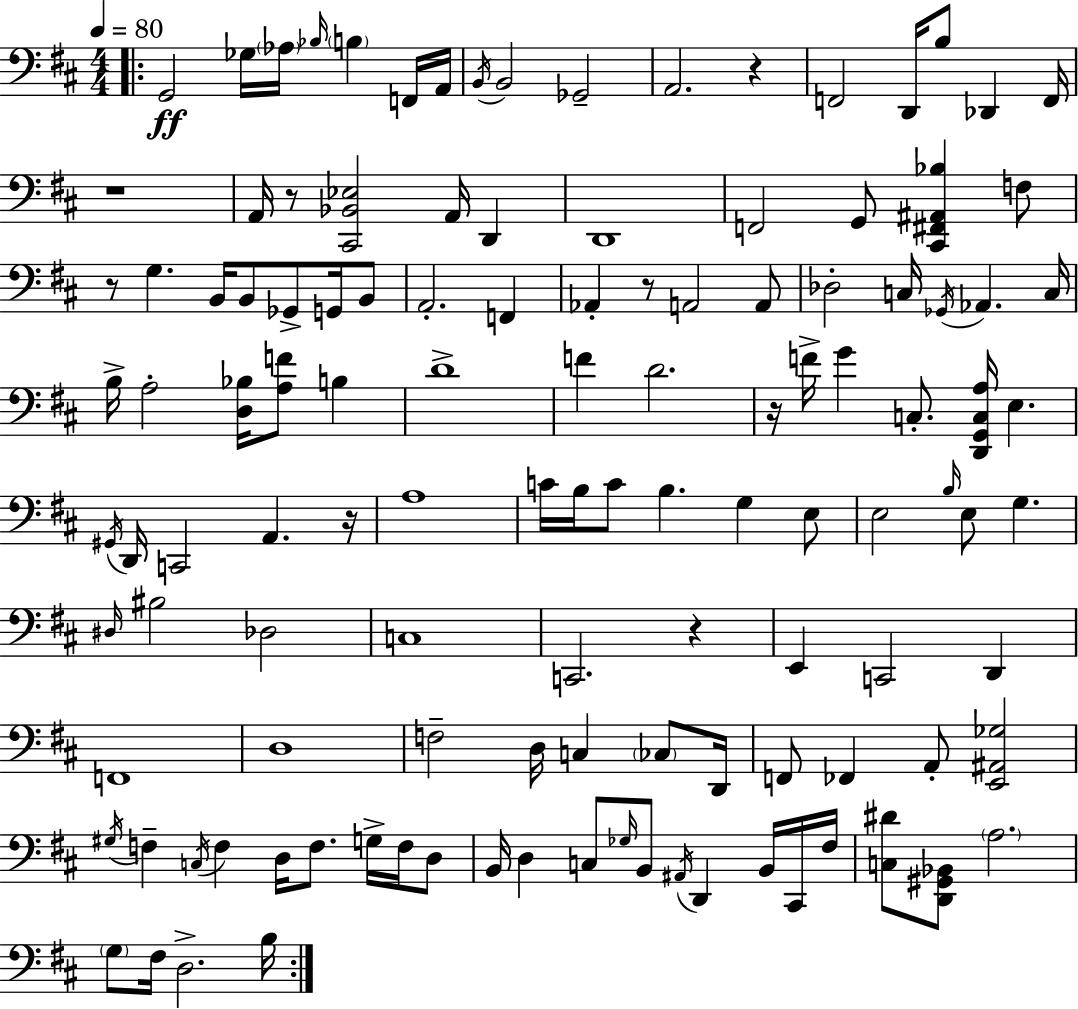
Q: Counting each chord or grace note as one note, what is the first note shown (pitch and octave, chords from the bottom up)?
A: G2